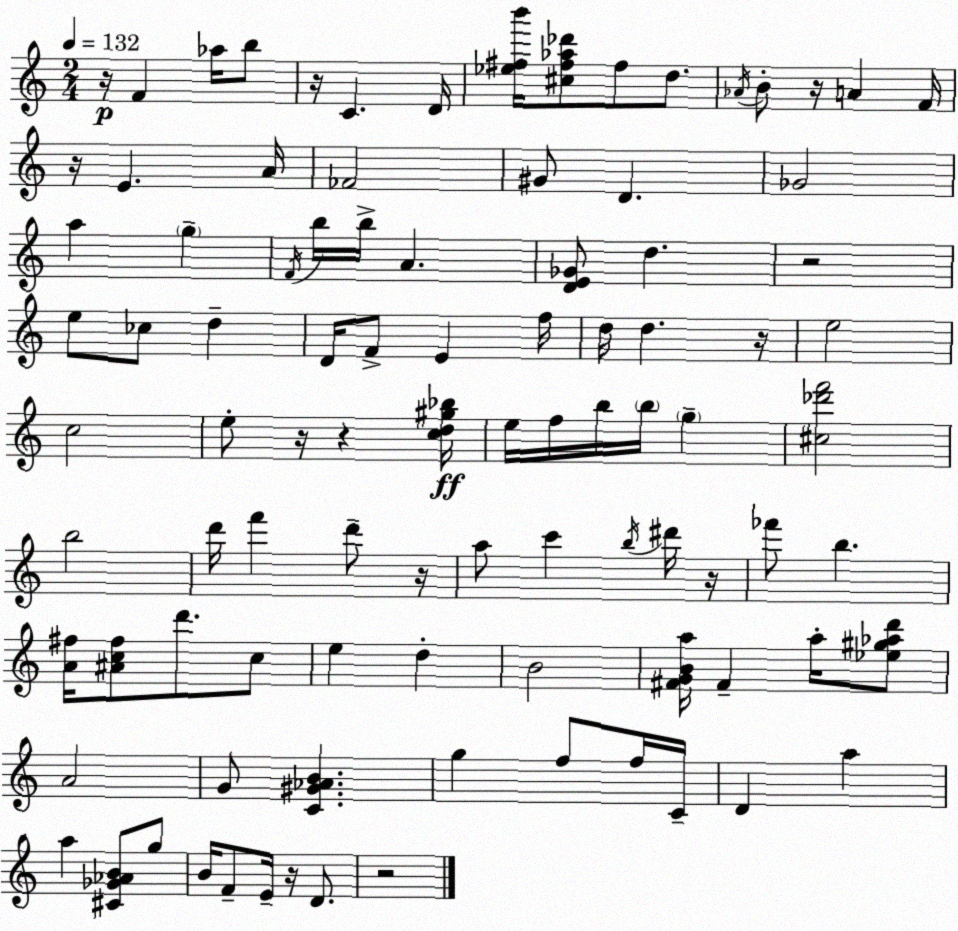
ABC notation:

X:1
T:
M:2/4
L:1/8
Q:1/4=132
K:C
!p!z/2 F2 _a/2 b | z/2 C3 D/2 | [_e^fb']/2 [^c^f_a_d'] ^f =d3/2 | {/_A/2} .B z/2 =A2 F/2 |
z/2 E3 A/2 | _F4 | ^G D3 | _G4 |
a2 !tenuto!g2 | {/F/2} b/2 !accent!b/2 A3 | [DE_G] d3 | z4 |
e _c !tenuto!d2 | D/2 !accent!F E2 f/2 | d/2 d3 z/2 | e4 |
c4 | .e z/2 z2 !ff![cd^g_b]/2 | e/2 f/2 b/2 b/2 !tenuto!g2 | [^c_d'f']4 |
b4 | d'/2 f'2 !tenuto!d' z/2 | a c'2 {/b/2} ^d'/2 z/2 | _f' b3 |
[A^f]/2 [^Ac^f] d'3/2 c | e2 .d2 | B4 | [^FGBa]/2 !tenuto!^F2 .a/2 [_e^g_ad'] |
A4 | G [C^G_AB]3 | g2 f f/2 !tenuto!C/2 | D2 a2 |
a2 [^C_G_AB] =g | B/2 !tenuto!F !tenuto!E/2 z/2 D3/2 | z4 |]